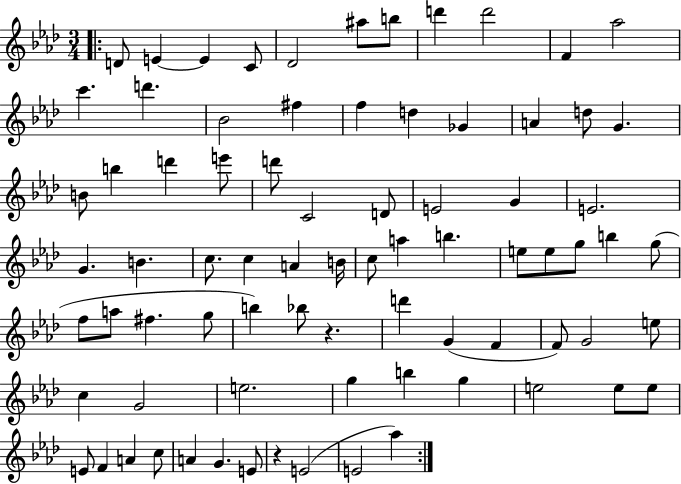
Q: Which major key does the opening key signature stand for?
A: Ab major